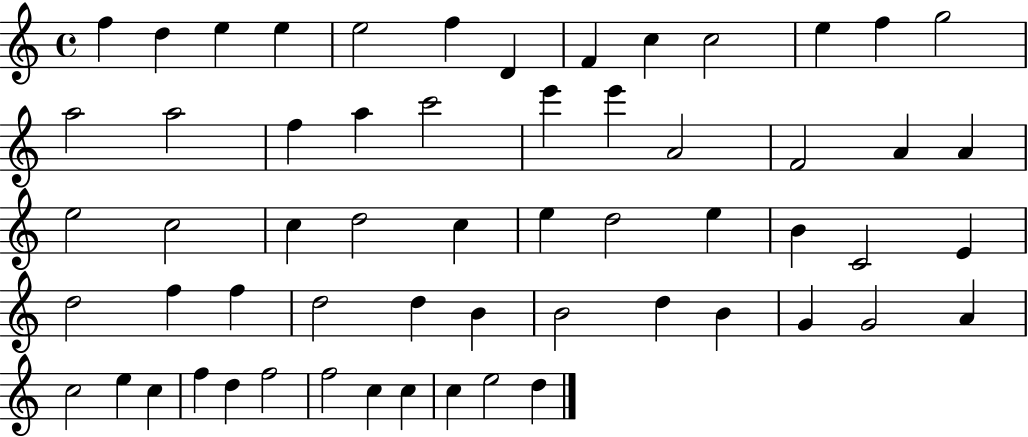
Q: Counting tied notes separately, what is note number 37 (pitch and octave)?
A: F5